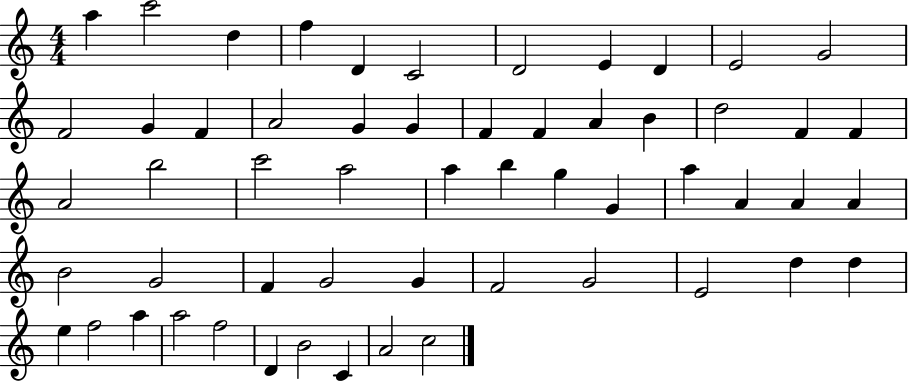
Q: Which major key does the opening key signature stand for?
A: C major